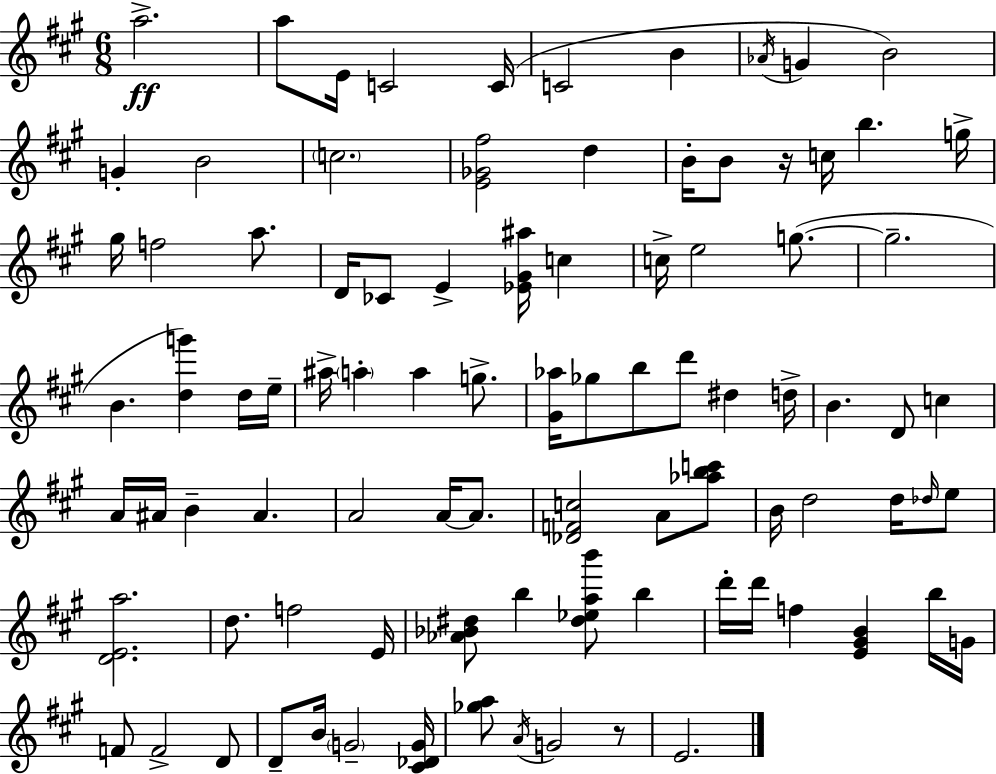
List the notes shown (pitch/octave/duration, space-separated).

A5/h. A5/e E4/s C4/h C4/s C4/h B4/q {Ab4/s} G4/q B4/h G4/q B4/h C5/h. [E4,Gb4,F#5]/h D5/q B4/s B4/e R/s C5/s B5/q. G5/s G#5/s F5/h A5/e. D4/s Cb4/e E4/q [Eb4,G#4,A#5]/s C5/q C5/s E5/h G5/e. G5/h. B4/q. [D5,G6]/q D5/s E5/s A#5/s A5/q A5/q G5/e. [G#4,Ab5]/s Gb5/e B5/e D6/e D#5/q D5/s B4/q. D4/e C5/q A4/s A#4/s B4/q A#4/q. A4/h A4/s A4/e. [Db4,F4,C5]/h A4/e [Ab5,B5,C6]/e B4/s D5/h D5/s {Db5/s} E5/e [D4,E4,A5]/h. D5/e. F5/h E4/s [Ab4,Bb4,D#5]/e B5/q [D#5,Eb5,A5,B6]/e B5/q D6/s D6/s F5/q [E4,G#4,B4]/q B5/s G4/s F4/e F4/h D4/e D4/e B4/s G4/h [C#4,Db4,G4]/s [Gb5,A5]/e {A4/s} G4/h R/e E4/h.